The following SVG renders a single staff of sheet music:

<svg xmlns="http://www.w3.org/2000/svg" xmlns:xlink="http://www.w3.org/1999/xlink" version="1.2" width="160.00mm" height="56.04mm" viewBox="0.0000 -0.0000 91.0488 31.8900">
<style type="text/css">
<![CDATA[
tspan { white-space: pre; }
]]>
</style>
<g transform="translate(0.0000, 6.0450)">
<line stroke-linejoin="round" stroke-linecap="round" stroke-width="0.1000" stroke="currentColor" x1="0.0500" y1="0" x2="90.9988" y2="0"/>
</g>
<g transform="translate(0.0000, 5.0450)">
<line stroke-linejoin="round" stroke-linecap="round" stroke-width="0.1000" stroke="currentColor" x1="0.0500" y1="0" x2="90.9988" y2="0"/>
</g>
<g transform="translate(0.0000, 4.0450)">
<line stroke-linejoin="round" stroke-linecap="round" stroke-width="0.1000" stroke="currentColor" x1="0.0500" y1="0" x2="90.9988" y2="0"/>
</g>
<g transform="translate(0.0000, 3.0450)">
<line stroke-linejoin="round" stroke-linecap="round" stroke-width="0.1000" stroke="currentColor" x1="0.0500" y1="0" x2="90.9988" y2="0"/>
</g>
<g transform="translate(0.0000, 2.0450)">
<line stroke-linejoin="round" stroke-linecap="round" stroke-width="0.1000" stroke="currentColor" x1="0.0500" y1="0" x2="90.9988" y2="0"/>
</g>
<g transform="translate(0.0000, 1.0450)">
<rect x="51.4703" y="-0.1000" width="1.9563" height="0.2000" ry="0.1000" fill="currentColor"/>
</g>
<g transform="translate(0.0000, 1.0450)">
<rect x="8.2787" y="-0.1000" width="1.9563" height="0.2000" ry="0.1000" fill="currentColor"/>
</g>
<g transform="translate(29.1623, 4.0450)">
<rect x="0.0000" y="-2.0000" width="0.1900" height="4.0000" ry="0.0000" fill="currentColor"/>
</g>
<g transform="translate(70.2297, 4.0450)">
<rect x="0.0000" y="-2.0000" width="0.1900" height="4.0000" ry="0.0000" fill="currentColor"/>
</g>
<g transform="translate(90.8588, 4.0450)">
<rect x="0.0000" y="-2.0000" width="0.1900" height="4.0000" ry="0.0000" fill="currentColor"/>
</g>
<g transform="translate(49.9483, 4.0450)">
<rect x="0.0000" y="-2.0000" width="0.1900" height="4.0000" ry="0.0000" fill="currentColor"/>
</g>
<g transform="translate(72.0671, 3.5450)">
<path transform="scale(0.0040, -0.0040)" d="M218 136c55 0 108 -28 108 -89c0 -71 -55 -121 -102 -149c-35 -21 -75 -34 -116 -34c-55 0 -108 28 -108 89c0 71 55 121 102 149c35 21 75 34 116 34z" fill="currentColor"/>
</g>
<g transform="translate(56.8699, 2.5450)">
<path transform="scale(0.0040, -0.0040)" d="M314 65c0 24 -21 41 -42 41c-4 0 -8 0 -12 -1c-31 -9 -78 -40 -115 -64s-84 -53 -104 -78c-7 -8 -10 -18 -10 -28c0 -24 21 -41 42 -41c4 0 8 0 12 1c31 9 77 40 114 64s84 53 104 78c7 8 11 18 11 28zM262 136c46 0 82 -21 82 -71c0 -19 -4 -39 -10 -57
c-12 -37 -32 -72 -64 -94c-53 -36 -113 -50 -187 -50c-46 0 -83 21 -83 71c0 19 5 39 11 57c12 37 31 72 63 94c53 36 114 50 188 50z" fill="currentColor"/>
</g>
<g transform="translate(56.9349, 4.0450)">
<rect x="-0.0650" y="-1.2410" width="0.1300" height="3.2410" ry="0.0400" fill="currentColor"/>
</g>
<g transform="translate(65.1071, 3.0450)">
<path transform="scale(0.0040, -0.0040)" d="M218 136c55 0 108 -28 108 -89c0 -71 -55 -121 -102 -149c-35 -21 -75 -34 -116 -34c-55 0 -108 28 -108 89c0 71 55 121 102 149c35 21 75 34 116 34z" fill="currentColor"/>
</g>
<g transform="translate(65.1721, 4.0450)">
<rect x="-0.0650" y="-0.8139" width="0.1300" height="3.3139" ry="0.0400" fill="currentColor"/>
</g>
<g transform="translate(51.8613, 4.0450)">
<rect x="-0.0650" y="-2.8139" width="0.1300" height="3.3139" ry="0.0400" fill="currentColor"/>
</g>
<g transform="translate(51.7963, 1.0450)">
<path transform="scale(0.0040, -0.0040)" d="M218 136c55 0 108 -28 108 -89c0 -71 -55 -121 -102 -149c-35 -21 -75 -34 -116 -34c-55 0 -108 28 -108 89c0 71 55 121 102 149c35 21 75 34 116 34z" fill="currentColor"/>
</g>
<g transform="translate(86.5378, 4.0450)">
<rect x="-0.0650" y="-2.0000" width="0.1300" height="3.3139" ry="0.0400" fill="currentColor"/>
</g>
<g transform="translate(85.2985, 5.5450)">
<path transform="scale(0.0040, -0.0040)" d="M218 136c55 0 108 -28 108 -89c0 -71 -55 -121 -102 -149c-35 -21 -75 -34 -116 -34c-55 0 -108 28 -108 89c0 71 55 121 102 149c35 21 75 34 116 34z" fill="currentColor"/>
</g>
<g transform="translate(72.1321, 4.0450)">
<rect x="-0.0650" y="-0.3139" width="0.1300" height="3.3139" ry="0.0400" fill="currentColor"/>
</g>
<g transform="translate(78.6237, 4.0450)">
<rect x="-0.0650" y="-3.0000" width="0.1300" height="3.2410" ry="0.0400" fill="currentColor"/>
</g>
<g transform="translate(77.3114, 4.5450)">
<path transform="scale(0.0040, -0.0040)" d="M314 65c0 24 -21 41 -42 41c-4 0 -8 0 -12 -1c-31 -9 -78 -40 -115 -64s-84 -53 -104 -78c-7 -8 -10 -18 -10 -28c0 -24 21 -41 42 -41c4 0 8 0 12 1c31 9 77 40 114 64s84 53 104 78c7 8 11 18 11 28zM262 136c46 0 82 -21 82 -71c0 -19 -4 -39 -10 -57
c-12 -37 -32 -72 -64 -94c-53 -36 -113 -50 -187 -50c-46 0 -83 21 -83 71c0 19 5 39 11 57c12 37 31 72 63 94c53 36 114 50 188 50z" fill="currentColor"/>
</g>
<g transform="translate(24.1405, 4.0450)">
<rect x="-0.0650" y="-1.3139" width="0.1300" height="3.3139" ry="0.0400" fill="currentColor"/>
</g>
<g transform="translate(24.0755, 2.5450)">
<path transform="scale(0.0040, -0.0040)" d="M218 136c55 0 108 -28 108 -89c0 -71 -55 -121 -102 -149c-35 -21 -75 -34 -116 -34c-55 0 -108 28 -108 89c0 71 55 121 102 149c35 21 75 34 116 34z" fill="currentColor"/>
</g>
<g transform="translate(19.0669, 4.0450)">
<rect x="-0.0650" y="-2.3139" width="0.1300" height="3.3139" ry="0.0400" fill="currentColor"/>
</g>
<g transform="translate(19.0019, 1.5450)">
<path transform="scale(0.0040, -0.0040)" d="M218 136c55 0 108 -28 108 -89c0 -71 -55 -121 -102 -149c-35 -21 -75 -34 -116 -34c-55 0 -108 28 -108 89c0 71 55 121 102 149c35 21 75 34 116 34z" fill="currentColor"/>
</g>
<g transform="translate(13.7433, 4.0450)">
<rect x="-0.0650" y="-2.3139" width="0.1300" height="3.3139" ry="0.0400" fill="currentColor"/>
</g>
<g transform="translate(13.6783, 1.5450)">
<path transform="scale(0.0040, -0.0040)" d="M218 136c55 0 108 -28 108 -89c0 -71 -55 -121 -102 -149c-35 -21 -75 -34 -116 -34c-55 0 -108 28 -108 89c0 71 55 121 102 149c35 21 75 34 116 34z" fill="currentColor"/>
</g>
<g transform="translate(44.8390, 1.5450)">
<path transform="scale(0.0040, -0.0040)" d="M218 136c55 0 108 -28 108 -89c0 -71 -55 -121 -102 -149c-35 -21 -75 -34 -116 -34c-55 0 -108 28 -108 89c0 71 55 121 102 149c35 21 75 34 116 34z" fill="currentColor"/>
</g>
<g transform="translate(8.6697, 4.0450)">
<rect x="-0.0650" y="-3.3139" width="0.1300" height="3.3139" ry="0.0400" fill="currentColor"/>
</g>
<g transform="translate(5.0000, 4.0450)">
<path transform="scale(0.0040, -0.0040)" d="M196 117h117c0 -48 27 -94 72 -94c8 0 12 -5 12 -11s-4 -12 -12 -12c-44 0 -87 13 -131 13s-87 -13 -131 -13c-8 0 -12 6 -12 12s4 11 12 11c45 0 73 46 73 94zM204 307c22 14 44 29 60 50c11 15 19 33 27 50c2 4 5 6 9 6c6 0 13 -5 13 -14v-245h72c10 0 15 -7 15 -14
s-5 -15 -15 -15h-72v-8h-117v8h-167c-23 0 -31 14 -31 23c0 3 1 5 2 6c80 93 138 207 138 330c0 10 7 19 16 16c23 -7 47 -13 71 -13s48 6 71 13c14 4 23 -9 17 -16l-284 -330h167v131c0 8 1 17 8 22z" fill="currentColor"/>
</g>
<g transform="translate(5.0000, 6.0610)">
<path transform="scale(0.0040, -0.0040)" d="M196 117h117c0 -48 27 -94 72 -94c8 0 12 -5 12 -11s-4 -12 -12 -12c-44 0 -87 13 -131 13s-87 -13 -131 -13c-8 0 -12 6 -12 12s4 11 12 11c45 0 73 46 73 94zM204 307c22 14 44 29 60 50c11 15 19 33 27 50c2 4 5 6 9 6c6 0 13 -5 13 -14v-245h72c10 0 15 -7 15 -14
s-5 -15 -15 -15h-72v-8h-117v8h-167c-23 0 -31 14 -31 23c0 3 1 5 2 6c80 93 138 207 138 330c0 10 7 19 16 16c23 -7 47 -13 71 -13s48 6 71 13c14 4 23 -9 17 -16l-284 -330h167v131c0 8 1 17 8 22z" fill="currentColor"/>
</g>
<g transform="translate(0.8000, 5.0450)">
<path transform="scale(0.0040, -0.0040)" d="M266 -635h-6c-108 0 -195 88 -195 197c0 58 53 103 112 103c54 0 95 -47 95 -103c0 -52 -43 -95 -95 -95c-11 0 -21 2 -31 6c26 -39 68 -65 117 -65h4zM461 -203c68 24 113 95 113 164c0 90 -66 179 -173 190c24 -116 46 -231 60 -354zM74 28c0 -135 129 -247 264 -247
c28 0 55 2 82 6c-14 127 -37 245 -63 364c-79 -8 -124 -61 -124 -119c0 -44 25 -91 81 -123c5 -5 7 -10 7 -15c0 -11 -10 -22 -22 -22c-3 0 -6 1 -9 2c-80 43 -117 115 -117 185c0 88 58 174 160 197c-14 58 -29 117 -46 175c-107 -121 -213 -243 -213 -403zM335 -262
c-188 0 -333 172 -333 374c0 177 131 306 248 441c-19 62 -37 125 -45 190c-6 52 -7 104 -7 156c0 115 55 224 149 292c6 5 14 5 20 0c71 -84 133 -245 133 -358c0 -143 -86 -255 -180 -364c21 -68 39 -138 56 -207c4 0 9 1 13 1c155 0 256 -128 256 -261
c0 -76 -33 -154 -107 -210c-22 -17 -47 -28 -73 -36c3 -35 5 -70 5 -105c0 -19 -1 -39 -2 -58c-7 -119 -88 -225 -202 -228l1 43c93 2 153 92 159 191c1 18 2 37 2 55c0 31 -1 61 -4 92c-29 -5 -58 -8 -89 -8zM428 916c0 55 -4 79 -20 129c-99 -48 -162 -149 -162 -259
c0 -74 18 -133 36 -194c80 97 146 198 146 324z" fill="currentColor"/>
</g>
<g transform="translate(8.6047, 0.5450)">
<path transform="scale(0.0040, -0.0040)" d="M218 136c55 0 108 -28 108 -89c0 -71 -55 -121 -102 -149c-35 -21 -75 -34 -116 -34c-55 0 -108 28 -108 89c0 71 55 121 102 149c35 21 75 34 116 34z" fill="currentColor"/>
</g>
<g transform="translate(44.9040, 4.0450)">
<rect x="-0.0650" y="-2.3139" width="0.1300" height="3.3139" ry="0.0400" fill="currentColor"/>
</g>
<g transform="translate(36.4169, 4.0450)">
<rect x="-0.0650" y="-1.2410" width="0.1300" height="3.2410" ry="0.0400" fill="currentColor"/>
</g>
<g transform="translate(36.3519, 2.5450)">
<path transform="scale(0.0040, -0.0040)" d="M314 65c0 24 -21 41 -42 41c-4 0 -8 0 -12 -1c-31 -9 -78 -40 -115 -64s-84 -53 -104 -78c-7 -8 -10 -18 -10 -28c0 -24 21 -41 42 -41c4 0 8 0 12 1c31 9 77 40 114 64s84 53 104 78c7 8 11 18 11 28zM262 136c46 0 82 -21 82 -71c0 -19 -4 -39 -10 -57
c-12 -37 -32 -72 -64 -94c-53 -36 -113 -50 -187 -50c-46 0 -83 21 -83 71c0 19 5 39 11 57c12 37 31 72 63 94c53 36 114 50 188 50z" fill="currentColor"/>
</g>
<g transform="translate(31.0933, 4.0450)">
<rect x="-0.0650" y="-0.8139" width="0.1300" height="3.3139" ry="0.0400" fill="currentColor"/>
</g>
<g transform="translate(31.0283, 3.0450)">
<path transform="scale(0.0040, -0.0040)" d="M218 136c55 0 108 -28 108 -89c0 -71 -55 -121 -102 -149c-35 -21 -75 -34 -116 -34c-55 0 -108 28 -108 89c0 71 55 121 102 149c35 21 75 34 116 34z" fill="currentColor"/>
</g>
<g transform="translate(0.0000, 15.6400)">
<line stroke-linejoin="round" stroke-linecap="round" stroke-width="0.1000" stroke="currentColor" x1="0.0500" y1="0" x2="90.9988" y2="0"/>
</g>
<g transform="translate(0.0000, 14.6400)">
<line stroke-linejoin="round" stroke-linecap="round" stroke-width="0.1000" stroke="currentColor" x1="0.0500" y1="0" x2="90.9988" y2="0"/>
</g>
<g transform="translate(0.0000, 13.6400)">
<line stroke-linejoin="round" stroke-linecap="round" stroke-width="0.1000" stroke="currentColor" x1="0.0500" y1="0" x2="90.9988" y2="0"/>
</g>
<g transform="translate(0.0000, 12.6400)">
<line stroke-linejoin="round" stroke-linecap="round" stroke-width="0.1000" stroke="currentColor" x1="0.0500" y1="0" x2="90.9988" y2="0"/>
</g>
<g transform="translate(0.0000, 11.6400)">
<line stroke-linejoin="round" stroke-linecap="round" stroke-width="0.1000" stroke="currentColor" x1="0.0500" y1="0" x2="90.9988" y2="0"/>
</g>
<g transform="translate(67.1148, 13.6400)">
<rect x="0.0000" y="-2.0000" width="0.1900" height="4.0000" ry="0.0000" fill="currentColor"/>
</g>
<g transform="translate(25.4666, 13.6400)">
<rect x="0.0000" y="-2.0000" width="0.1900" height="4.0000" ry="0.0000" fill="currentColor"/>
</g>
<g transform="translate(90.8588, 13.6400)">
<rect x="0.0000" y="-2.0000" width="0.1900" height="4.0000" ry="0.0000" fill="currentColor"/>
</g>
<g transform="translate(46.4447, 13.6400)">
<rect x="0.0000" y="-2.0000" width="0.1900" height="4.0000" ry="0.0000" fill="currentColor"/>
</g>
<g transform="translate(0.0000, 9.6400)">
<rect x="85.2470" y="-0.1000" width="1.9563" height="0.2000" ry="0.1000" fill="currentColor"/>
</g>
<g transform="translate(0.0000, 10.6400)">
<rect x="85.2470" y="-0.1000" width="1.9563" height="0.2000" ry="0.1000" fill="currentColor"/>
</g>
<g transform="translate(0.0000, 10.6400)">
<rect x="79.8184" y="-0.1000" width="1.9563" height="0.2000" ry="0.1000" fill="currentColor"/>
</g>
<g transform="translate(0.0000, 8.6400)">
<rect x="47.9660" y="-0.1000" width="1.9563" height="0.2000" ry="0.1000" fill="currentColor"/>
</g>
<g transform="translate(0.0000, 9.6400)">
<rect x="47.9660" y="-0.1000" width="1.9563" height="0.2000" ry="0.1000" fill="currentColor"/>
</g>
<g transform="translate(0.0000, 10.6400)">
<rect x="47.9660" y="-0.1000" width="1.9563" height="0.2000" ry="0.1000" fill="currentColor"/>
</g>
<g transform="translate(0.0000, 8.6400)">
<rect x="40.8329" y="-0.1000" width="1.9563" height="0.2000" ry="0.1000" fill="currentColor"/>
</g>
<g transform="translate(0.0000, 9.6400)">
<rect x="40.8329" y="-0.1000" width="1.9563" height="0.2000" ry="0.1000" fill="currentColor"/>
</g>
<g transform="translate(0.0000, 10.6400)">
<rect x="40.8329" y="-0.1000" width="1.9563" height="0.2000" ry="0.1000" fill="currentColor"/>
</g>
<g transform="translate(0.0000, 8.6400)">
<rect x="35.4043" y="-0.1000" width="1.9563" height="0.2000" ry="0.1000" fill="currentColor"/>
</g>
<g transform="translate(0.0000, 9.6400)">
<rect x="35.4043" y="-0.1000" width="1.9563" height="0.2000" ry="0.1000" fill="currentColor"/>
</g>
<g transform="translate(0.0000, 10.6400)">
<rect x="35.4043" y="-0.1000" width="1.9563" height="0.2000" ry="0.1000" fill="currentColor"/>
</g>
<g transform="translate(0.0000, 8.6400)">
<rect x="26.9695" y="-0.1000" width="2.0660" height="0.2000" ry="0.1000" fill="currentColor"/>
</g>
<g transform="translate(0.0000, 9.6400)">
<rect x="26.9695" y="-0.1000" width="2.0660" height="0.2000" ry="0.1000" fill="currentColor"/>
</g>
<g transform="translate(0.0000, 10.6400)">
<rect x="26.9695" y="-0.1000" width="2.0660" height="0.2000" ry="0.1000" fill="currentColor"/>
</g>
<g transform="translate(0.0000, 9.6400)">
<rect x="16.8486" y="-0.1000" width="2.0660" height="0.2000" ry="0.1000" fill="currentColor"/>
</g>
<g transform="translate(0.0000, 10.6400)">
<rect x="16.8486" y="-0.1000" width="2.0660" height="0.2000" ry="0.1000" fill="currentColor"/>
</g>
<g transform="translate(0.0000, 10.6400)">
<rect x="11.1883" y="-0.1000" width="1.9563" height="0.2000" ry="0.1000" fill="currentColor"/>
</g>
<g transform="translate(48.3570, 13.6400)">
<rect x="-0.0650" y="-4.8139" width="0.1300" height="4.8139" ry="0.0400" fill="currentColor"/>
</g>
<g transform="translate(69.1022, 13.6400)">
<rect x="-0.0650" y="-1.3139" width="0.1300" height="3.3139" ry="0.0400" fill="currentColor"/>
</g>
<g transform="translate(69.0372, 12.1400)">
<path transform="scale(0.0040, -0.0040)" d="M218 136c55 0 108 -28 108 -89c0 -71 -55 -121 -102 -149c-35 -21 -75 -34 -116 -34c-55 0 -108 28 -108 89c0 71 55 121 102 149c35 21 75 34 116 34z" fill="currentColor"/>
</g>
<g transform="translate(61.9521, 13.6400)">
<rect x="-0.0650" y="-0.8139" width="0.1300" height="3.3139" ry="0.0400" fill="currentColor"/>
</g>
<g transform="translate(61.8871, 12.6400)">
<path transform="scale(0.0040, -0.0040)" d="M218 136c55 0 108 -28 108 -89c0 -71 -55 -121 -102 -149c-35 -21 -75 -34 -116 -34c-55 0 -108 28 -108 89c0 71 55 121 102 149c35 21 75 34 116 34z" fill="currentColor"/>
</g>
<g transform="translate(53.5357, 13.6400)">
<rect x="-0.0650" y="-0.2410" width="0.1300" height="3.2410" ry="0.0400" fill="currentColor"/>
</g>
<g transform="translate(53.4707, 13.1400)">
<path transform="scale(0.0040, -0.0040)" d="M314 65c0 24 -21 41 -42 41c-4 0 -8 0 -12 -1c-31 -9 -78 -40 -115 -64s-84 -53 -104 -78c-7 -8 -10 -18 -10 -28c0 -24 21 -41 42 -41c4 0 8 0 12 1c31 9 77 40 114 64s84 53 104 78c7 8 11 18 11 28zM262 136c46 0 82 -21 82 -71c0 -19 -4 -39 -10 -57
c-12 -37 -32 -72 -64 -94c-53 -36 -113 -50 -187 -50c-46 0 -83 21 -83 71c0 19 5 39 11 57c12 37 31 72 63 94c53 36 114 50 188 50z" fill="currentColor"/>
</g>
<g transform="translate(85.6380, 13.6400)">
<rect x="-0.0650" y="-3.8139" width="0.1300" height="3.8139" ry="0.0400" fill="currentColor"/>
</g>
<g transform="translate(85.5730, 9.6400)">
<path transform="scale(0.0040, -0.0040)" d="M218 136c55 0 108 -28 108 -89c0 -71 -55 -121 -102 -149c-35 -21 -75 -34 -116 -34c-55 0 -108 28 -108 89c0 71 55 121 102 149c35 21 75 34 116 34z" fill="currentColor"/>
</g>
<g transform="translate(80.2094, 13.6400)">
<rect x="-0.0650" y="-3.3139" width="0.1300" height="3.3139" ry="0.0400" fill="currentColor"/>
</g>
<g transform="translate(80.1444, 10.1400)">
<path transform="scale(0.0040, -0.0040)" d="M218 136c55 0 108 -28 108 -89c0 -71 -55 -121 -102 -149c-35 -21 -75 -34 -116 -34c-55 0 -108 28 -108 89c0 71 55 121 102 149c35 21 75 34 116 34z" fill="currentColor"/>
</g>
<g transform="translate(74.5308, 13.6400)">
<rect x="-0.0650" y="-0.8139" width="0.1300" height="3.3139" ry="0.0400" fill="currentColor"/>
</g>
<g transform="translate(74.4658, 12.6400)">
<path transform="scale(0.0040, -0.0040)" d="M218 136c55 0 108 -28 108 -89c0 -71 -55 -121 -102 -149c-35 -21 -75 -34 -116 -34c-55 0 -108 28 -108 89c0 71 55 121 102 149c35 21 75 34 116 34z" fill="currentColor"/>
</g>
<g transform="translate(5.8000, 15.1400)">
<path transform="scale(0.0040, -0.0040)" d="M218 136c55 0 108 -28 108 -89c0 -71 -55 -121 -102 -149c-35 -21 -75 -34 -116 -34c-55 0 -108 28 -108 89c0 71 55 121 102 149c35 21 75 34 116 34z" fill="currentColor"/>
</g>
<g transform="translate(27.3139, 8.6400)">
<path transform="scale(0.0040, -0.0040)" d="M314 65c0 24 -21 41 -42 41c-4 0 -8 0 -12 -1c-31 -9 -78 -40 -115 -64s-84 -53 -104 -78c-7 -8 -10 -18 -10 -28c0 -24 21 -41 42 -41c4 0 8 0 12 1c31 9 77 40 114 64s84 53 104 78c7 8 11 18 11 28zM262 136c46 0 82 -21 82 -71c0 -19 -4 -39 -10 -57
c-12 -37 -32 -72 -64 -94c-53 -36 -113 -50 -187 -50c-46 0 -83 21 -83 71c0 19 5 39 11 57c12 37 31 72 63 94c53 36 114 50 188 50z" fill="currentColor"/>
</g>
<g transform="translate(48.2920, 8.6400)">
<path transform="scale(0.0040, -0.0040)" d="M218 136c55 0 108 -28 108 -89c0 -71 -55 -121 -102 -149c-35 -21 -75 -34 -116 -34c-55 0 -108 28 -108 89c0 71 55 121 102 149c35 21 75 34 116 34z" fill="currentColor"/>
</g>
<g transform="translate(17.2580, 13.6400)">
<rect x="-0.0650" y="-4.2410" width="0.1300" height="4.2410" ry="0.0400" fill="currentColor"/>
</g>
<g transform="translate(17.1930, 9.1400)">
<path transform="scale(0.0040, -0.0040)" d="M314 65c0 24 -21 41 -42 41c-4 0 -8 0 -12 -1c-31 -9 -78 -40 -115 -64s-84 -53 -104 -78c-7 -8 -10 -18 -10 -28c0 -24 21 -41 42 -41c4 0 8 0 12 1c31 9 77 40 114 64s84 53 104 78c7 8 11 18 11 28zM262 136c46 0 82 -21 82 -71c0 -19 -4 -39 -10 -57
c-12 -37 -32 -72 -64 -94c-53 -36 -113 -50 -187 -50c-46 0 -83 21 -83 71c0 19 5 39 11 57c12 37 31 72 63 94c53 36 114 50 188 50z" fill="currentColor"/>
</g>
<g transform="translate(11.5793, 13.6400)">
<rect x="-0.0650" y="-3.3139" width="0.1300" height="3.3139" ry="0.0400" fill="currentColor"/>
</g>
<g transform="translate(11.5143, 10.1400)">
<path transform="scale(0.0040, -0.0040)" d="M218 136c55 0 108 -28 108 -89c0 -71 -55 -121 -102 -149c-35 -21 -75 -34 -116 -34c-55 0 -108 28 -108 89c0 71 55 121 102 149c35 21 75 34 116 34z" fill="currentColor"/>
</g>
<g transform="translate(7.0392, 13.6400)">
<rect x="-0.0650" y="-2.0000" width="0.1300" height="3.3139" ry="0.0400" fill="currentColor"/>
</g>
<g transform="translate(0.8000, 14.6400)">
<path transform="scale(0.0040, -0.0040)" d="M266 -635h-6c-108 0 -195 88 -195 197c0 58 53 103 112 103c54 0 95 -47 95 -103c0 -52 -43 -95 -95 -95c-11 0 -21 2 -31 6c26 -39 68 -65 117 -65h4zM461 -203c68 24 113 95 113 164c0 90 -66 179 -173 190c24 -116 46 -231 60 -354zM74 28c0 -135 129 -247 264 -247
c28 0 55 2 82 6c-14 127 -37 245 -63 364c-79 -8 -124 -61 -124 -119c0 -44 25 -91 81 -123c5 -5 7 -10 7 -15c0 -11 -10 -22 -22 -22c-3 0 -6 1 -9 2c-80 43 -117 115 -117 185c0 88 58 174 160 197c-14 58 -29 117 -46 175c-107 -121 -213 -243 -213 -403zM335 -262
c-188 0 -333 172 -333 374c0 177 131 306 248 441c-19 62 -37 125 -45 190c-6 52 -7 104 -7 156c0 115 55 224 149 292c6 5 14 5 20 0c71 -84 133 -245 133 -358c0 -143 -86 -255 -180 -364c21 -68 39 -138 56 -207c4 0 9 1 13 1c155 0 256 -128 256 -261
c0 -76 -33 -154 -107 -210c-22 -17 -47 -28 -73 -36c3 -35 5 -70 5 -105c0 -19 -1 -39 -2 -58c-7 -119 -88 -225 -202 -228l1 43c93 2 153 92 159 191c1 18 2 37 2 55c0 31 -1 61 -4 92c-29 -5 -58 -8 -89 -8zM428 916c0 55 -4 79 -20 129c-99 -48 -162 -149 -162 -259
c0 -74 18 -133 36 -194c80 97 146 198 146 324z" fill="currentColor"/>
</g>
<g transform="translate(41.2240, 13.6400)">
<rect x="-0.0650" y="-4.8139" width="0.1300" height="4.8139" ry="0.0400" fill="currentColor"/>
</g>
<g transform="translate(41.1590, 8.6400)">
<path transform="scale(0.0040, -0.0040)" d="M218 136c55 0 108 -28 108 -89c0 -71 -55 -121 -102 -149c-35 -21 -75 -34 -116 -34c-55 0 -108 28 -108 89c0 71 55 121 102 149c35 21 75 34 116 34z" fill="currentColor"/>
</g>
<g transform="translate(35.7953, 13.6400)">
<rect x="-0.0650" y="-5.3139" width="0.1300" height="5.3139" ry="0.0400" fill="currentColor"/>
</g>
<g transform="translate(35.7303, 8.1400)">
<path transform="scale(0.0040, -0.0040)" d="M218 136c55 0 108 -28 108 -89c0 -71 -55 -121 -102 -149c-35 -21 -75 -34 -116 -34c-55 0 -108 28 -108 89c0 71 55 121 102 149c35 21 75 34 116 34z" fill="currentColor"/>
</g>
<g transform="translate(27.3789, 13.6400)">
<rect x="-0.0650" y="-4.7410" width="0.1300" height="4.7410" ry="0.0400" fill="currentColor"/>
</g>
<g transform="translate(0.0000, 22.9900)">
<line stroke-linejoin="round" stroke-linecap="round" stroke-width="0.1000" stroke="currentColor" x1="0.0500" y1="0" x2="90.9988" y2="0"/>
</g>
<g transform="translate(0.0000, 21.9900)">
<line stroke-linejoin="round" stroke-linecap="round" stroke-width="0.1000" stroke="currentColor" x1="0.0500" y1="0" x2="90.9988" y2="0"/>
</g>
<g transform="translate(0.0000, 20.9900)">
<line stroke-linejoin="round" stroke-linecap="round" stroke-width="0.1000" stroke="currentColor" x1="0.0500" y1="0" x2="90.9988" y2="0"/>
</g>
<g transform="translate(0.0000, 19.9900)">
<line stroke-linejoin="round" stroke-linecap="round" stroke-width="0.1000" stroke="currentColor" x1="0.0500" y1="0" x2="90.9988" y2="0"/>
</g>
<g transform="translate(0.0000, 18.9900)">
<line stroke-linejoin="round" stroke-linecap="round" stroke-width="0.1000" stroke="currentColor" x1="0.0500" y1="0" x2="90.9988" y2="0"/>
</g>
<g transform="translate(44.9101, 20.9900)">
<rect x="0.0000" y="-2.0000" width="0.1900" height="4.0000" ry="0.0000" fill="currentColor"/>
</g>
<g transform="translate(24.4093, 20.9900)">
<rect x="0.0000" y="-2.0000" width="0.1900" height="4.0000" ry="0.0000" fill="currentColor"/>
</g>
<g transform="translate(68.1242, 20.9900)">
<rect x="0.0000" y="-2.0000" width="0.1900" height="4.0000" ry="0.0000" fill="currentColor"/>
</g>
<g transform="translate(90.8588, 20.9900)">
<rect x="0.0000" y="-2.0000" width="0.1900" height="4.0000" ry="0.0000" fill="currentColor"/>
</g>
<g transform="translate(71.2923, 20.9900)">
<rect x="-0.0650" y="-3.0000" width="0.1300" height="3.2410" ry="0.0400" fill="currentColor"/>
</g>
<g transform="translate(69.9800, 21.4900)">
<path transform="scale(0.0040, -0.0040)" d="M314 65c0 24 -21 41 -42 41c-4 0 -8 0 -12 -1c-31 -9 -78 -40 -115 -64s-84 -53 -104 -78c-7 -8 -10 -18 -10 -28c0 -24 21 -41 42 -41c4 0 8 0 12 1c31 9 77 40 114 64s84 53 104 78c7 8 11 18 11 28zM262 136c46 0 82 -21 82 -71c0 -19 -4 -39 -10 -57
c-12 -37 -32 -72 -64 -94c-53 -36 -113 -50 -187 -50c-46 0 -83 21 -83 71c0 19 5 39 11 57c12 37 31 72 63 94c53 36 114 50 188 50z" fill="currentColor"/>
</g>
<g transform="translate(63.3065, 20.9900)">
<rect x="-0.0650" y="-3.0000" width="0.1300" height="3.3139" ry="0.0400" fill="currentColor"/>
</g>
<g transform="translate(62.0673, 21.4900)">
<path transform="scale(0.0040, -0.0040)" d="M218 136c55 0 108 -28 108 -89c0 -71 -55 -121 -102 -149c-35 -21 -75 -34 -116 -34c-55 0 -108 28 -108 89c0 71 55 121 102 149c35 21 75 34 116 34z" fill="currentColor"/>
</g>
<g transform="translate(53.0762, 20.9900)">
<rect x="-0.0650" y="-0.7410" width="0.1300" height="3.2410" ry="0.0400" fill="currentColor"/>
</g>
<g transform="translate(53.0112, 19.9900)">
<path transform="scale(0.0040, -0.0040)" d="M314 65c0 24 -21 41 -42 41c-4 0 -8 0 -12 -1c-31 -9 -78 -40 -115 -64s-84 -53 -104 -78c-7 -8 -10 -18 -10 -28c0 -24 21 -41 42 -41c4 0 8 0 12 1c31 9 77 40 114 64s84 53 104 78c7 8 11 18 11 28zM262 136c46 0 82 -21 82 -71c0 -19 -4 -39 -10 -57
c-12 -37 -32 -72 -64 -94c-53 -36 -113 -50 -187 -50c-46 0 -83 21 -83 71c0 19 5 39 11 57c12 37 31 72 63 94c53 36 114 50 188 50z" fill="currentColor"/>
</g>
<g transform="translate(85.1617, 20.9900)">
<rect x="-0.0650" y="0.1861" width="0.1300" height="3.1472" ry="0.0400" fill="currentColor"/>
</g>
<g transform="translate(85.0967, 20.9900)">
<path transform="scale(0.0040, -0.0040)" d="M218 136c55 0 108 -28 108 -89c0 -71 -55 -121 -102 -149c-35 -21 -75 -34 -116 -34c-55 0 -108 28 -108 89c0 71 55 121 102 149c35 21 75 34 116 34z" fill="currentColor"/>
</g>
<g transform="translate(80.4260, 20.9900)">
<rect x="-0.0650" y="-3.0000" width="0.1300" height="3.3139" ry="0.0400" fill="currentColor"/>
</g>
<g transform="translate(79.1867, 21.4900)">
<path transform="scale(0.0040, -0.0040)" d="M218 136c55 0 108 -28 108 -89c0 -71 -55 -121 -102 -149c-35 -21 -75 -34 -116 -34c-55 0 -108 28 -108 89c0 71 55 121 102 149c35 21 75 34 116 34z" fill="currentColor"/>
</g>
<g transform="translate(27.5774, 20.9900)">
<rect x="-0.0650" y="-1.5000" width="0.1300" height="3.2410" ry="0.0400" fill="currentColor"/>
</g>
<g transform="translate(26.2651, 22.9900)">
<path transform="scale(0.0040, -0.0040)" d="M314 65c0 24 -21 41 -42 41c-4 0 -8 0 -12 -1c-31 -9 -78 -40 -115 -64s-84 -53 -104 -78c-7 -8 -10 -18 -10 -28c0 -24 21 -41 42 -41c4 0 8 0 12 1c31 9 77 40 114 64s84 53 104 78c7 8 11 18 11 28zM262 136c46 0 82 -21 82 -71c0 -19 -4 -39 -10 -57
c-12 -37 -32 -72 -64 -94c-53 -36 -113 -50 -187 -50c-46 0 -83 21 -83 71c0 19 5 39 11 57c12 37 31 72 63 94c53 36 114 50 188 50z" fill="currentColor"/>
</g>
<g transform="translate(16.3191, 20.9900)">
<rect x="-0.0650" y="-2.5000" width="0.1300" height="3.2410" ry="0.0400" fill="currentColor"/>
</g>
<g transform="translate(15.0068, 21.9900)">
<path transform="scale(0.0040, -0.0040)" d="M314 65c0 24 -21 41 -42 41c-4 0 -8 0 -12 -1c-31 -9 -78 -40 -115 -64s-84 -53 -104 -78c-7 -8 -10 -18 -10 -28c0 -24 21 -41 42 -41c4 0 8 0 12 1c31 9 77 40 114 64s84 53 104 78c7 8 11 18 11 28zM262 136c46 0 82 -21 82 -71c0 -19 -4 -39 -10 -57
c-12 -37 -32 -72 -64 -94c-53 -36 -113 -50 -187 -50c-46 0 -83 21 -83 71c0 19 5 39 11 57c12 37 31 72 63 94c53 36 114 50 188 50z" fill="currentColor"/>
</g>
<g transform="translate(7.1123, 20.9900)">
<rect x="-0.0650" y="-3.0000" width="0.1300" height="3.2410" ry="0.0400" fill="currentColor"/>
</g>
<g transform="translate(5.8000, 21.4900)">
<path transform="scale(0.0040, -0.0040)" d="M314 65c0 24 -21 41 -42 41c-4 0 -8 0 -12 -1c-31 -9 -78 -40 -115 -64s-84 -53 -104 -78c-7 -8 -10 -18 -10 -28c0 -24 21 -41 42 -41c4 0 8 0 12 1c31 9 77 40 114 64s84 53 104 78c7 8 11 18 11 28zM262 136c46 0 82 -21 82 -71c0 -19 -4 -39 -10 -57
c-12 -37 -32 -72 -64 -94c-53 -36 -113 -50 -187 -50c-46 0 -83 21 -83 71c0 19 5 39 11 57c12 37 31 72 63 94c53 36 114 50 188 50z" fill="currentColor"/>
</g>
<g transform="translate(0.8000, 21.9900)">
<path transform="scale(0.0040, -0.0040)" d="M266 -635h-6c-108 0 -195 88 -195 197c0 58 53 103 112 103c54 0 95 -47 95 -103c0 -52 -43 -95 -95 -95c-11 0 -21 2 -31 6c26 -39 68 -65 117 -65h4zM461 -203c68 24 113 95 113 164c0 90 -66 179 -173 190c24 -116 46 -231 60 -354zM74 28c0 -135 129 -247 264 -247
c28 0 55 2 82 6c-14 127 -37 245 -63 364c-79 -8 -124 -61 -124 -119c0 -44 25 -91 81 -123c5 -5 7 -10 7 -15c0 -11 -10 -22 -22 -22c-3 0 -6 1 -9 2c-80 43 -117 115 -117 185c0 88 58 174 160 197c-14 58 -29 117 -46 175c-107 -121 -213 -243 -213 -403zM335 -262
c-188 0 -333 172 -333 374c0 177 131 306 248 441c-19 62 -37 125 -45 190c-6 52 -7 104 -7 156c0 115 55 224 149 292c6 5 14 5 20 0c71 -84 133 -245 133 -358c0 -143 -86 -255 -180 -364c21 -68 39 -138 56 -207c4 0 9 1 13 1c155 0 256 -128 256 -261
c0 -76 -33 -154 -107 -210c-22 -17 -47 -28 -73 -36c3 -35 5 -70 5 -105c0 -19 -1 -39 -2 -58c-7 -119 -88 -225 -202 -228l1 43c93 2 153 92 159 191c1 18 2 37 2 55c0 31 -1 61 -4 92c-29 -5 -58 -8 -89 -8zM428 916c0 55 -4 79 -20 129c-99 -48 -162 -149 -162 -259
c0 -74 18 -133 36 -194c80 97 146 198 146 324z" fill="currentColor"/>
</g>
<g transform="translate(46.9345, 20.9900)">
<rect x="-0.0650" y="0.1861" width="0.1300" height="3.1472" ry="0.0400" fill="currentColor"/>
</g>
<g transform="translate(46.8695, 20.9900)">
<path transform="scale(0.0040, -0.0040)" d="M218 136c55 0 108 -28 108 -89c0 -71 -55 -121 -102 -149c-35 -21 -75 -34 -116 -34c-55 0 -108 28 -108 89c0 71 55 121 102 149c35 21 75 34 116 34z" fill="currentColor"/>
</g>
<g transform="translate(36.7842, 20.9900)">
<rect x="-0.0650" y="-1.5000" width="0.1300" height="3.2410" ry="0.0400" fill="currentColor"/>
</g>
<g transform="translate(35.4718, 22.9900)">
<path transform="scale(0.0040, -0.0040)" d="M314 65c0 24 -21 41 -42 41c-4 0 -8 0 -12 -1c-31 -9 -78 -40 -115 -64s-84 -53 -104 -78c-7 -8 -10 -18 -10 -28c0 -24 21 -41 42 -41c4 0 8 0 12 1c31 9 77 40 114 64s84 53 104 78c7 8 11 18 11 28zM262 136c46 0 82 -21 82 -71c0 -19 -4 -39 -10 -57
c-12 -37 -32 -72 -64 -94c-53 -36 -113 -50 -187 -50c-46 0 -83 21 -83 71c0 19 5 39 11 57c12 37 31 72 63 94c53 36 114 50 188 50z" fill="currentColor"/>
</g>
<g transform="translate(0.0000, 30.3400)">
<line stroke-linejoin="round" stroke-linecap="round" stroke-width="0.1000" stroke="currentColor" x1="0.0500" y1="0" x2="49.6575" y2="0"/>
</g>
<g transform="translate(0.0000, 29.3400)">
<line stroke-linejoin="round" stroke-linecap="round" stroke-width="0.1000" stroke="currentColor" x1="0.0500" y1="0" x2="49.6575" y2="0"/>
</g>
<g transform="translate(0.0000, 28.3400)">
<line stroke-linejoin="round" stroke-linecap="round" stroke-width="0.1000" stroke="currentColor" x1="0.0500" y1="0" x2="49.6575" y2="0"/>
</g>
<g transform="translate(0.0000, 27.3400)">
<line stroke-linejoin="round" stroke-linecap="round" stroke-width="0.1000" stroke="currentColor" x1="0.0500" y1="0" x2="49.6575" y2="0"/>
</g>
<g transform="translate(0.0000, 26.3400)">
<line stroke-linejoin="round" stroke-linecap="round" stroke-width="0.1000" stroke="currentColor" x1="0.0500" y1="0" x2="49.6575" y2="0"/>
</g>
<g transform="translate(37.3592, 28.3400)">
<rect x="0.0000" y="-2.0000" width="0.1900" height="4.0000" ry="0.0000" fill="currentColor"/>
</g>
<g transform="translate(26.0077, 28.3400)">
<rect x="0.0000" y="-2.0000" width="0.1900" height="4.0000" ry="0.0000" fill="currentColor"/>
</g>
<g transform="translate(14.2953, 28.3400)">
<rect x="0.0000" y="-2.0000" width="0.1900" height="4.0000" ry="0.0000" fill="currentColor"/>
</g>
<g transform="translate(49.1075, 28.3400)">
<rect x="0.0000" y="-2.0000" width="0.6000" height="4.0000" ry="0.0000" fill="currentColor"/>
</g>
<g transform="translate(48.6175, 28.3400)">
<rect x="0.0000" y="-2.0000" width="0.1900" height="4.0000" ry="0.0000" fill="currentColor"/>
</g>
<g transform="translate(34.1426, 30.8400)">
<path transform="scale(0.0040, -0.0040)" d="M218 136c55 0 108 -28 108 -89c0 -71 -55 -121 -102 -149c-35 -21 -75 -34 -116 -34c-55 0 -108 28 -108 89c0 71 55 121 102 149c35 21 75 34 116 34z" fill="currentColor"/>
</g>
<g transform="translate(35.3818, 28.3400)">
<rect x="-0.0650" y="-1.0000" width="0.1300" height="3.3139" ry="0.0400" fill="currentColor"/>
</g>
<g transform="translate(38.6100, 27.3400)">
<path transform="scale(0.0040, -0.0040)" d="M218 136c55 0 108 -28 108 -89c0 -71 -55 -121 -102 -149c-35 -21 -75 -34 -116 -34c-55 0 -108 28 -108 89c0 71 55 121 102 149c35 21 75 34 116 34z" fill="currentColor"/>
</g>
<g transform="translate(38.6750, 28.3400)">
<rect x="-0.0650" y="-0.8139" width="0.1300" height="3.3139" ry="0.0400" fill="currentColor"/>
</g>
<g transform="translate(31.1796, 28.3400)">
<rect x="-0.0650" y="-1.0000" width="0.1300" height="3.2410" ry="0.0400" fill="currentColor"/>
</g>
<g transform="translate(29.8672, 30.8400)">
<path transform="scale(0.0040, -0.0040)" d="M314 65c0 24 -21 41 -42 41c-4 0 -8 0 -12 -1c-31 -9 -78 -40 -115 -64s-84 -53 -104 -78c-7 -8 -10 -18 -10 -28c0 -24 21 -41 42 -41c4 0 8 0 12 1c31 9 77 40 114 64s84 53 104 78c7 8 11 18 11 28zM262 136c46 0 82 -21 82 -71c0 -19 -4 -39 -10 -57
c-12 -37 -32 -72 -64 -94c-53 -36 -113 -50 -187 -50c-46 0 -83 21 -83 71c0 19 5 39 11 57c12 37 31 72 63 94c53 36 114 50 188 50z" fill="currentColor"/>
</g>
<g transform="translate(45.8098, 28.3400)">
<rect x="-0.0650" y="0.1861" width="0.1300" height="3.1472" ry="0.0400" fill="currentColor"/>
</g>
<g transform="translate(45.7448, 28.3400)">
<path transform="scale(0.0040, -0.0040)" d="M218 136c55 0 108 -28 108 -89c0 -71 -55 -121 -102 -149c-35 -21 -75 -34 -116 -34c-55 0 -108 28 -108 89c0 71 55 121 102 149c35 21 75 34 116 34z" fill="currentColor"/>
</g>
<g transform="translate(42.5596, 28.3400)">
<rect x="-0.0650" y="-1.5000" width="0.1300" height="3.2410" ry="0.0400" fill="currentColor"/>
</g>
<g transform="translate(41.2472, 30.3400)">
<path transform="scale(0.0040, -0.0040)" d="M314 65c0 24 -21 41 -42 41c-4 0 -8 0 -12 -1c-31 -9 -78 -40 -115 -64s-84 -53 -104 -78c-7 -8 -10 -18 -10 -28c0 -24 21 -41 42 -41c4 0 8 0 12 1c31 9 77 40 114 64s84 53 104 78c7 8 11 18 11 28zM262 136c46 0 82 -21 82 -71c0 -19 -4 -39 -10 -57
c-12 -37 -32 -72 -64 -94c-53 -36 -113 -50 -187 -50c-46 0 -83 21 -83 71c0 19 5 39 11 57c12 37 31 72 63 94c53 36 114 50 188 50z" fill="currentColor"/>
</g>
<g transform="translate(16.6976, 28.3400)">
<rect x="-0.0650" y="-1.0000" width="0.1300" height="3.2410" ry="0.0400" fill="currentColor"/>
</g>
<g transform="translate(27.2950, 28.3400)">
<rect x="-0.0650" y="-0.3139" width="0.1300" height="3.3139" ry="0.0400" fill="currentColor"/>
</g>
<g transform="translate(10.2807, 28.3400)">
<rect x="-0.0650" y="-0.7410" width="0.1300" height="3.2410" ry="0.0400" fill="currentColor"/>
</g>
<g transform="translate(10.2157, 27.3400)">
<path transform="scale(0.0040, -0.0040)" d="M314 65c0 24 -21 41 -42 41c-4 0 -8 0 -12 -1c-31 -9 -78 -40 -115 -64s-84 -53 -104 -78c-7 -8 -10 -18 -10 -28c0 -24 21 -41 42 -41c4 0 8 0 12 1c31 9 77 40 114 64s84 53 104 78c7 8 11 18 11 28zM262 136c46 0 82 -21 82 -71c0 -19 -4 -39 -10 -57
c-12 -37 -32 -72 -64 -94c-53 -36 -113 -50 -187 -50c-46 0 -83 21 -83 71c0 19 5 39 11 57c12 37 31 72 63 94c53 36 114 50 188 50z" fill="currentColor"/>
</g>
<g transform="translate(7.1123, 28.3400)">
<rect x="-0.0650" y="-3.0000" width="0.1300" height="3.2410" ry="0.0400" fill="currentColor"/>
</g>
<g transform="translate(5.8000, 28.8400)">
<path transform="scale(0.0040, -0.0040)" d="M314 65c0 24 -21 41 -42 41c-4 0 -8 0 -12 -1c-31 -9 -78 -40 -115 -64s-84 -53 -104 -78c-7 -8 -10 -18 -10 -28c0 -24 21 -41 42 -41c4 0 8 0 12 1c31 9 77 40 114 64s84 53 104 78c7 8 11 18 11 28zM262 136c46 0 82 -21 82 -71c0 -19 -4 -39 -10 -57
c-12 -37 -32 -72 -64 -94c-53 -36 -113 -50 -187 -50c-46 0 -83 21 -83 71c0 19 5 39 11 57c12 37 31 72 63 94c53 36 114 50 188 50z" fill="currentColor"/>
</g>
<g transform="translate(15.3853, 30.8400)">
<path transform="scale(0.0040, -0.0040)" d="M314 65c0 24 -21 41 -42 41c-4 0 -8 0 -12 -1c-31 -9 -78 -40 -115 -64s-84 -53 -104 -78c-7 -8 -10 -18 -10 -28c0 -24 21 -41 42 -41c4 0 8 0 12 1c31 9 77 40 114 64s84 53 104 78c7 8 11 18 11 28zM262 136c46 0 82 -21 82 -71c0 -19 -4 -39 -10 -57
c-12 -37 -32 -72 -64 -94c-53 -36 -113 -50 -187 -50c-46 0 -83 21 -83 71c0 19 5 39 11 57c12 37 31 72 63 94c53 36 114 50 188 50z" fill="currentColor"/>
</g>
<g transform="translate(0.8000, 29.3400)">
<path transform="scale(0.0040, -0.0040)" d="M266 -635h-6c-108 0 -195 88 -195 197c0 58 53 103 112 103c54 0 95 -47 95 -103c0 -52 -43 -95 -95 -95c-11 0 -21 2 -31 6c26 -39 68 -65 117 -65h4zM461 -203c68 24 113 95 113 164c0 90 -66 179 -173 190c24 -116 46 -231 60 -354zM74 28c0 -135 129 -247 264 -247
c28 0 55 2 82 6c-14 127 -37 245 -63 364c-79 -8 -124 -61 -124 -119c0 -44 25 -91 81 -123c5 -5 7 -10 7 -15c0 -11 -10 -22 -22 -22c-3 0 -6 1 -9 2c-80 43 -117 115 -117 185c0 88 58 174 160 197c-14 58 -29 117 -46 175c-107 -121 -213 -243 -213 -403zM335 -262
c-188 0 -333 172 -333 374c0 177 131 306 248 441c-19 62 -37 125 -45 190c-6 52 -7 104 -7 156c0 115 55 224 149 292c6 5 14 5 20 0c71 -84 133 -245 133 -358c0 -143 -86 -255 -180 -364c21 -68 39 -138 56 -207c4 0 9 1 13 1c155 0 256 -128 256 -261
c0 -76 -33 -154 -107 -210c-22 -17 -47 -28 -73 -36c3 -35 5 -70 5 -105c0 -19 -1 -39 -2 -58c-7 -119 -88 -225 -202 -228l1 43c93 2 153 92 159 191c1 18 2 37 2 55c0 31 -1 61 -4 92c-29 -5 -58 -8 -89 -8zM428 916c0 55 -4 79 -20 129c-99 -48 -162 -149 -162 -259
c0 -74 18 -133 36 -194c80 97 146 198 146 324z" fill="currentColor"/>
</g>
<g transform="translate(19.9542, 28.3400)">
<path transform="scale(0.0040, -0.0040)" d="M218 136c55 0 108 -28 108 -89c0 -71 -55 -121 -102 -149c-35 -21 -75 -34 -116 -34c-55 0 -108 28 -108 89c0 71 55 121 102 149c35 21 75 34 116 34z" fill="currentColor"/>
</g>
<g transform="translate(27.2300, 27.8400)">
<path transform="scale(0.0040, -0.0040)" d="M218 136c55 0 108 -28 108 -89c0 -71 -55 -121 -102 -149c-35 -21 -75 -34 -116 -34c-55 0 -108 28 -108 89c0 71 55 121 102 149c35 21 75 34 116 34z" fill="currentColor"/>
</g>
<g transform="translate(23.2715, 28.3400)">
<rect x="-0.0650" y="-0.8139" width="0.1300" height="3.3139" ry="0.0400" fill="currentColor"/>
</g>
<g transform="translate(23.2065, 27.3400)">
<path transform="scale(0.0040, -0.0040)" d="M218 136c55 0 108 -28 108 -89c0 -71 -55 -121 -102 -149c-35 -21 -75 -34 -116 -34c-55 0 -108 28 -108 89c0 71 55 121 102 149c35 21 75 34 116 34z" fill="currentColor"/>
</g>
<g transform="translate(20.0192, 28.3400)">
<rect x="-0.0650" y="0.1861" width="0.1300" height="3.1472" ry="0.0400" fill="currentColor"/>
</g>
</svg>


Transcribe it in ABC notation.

X:1
T:
M:4/4
L:1/8
K:C
b2 g2 g2 e2 | d2 e4 g2 | a2 e4 d2 | c2 A4 F2 |
F2 b2 d'4 | e'4 f'2 e'2 | e'2 c4 d2 | e2 d2 b2 c'2 |
A4 G4 | E4 E4 | B2 d4 A2 | A4 A2 B2 |
A4 d4 | D4 B2 d2 | c2 D4 D2 | d2 E4 B2 |]